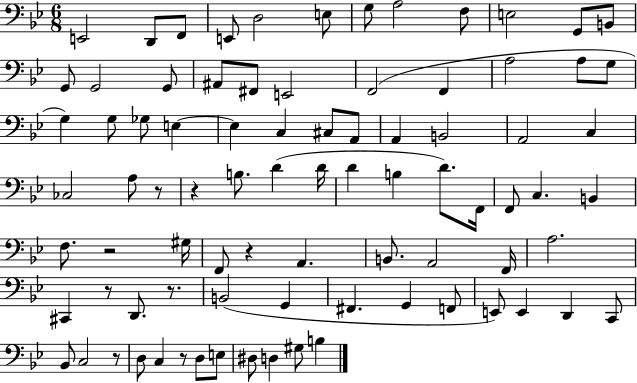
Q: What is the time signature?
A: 6/8